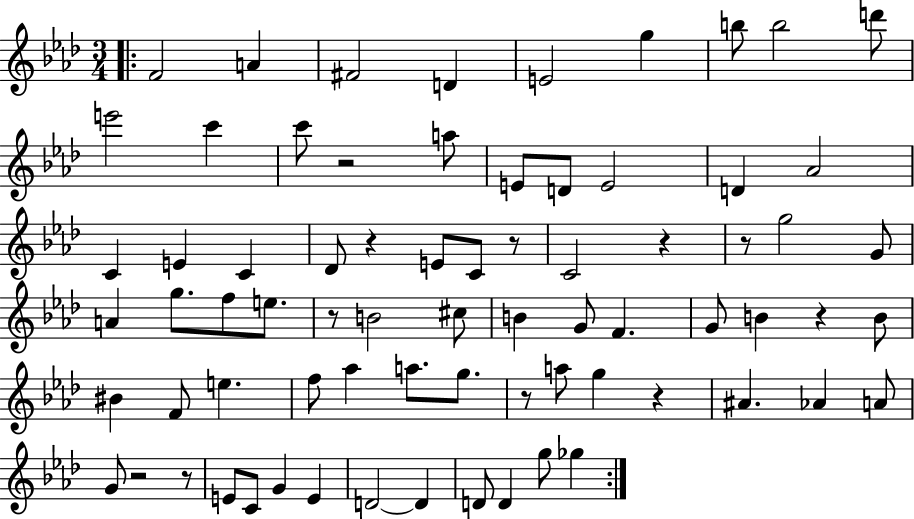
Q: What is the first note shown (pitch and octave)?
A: F4